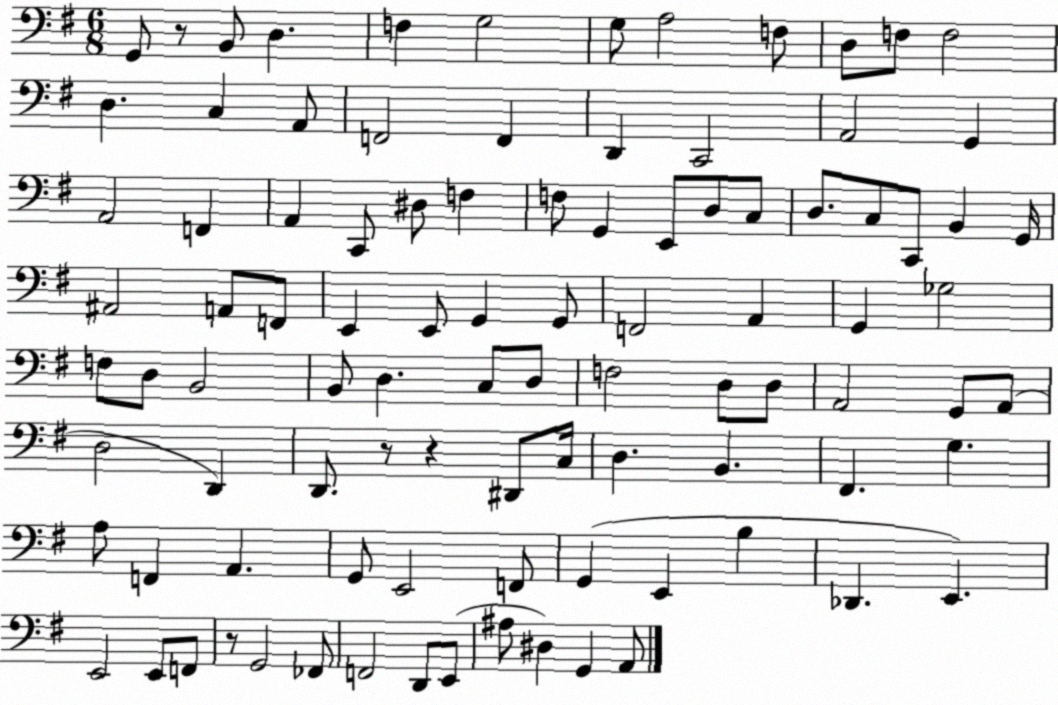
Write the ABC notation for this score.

X:1
T:
M:6/8
L:1/8
K:G clef=bass
G,, z B,, D,3 | =F,2 G,4 | G, A,4 =F, | D, =F, =F,4 |
D,3 C,2 A,, | =F,,4 =F,,2 | D,,2 C,,4 | A,,4 G,,2 |
A,,4 =F,,2 | A,,2 C,, ^D, =F,2 | =F, G,,2 E,, D, C, | D,3/2 C, C,, B,,2 G,,/2 |
^A,,4 =A,, =F,, | E,,2 E,, G,,2 G,, | =F,,4 A,,2 | G,,2 _G,4 |
=F, D, B,,4 | B,, D,3 C, D, | =F,4 D, D, | A,,4 G,, (A,, |
D,4 D,,2) | D,,3/2 z z2 ^D,, C,/2 | D,3 B,,3 | F,,3 G,3 |
A, =F,,2 A,,3 | G,, E,,4 =F,, | (G,,2 E,,2 B,2 | _D,,3 E,,3) |
E,,4 E,, =F,, | z G,,4 _F,, | =F,,4 D,, (E,, | ^A, ^D,2) G,,2 =A,, |]